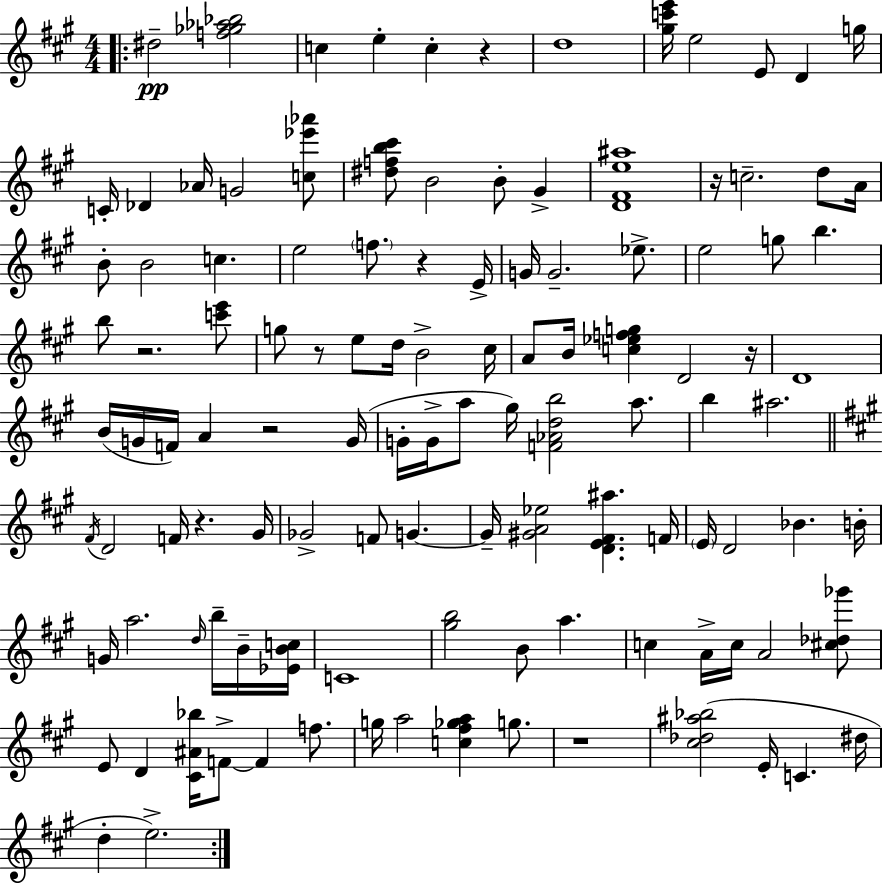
{
  \clef treble
  \numericTimeSignature
  \time 4/4
  \key a \major
  \repeat volta 2 { \bar ".|:" dis''2--\pp <f'' ges'' aes'' bes''>2 | c''4 e''4-. c''4-. r4 | d''1 | <gis'' c''' e'''>16 e''2 e'8 d'4 g''16 | \break c'16-. des'4 aes'16 g'2 <c'' ees''' aes'''>8 | <dis'' f'' b'' cis'''>8 b'2 b'8-. gis'4-> | <d' fis' e'' ais''>1 | r16 c''2.-- d''8 a'16 | \break b'8-. b'2 c''4. | e''2 \parenthesize f''8. r4 e'16-> | g'16 g'2.-- ees''8.-> | e''2 g''8 b''4. | \break b''8 r2. <c''' e'''>8 | g''8 r8 e''8 d''16 b'2-> cis''16 | a'8 b'16 <c'' ees'' f'' g''>4 d'2 r16 | d'1 | \break b'16( g'16 f'16) a'4 r2 g'16( | g'16-. g'16-> a''8 gis''16) <f' aes' d'' b''>2 a''8. | b''4 ais''2. | \bar "||" \break \key a \major \acciaccatura { fis'16 } d'2 f'16 r4. gis'16 | ges'2-> f'8 g'4.~ | g'16-- <gis' a' ees''>2 <d' e' fis' ais''>4. f'16 | \parenthesize e'16 d'2 bes'4. b'16-. | \break g'16 a''2. \grace { d''16 } b''16-- b'16-- <ees' b' c''>16 | c'1 | <gis'' b''>2 b'8 a''4. | c''4 a'16-> c''16 a'2 <cis'' des'' ges'''>8 | \break e'8 d'4 <cis' ais' bes''>16 f'8->~ f'4 f''8. | g''16 a''2 <c'' fis'' ges'' a''>4 g''8. | r1 | <cis'' des'' ais'' bes''>2( e'16-. c'4. dis''16 | \break d''4-. e''2.->) | }
}